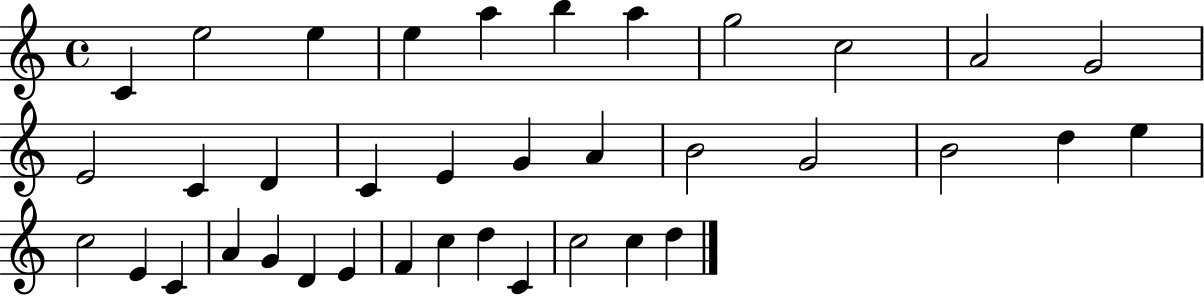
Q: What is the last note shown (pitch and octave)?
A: D5